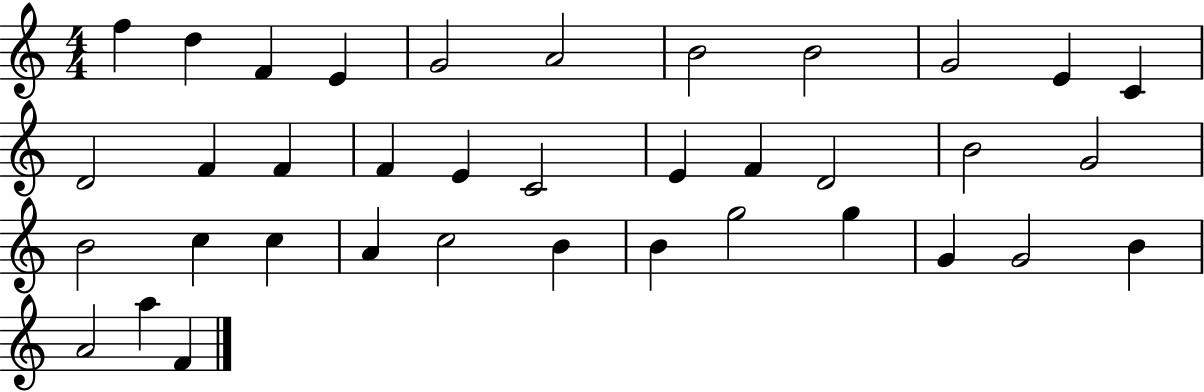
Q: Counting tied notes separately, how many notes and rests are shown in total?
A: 37